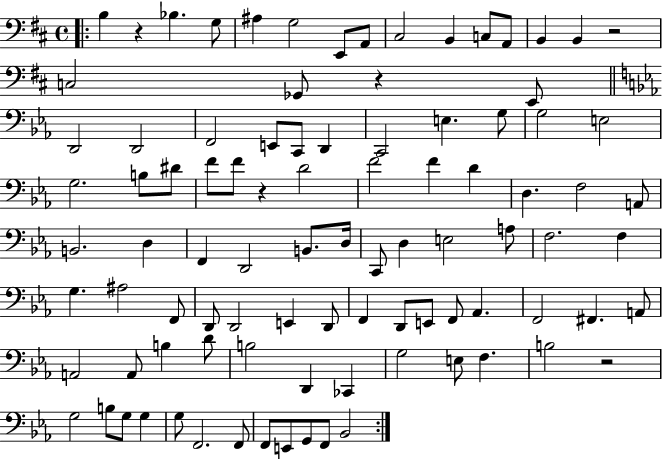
B3/q R/q Bb3/q. G3/e A#3/q G3/h E2/e A2/e C#3/h B2/q C3/e A2/e B2/q B2/q R/h C3/h Gb2/e R/q E2/e D2/h D2/h F2/h E2/e C2/e D2/q C2/h E3/q. G3/e G3/h E3/h G3/h. B3/e D#4/e F4/e F4/e R/q D4/h F4/h F4/q D4/q D3/q. F3/h A2/e B2/h. D3/q F2/q D2/h B2/e. D3/s C2/e D3/q E3/h A3/e F3/h. F3/q G3/q. A#3/h F2/e D2/e D2/h E2/q D2/e F2/q D2/e E2/e F2/e Ab2/q. F2/h F#2/q. A2/e A2/h A2/e B3/q D4/e B3/h D2/q Cb2/q G3/h E3/e F3/q. B3/h R/h G3/h B3/e G3/e G3/q G3/e F2/h. F2/e F2/e E2/e G2/e F2/e Bb2/h